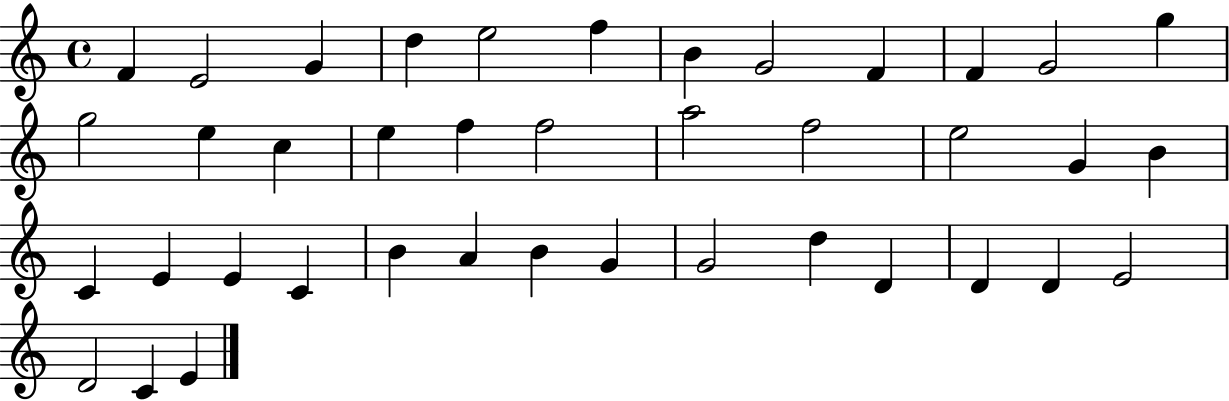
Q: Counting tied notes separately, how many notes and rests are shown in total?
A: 40